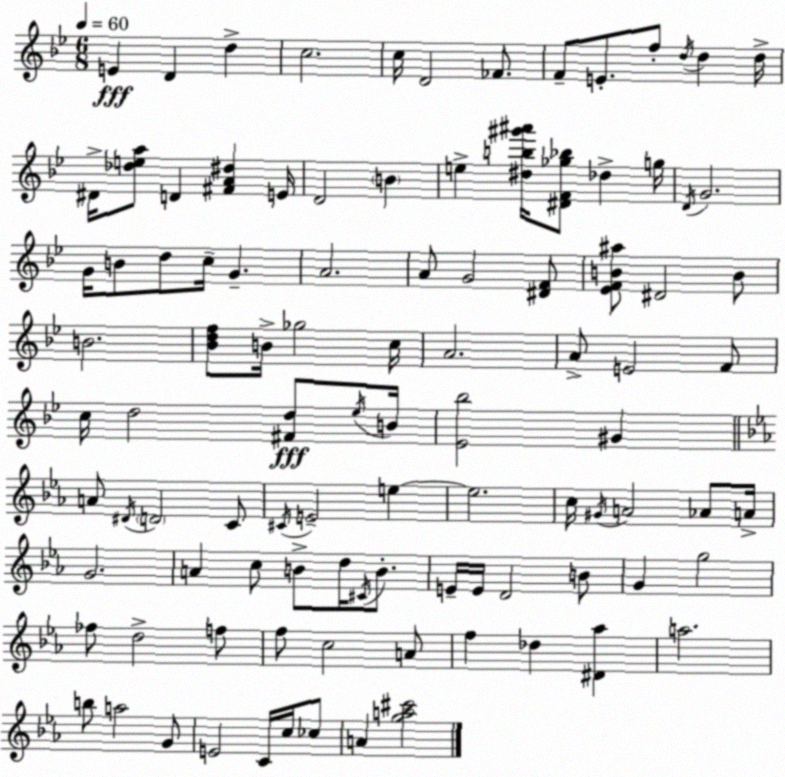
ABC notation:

X:1
T:
M:6/8
L:1/8
Q:1/4=60
K:Gm
!fff!=E2 D2 !accent!d2 | c6 | c/2 D4 _F3/2 | !tenuto!F .=E3/2 .f {/d/2} d2 !accent!d/2 |
!accent!^D/2 [_d=ea] =D2 [^FA^d]2 =E/2 | D4 =B2 | !accent!=e2 [^d=b^g'^a']/2 [^DF_g_b] !accent!_d2 =g/2 | {/D/2} G6 |
G/2 =B d !tenuto!c/2 !tenuto!G3 | A6 | A G4 [^DF] | [EF=B^a] ^D4 =B |
=B6 | [Bdf] !accent!=B/2 _g4 c/2 | A6 | !accent!A =E4 F |
c/2 d4 !fff![^Fd] {/e/2} =B/2 | [Eb]4 ^G2 ||
K:Cm
=A {/^D/2} =D4 C | {/^C/2} !tenuto!=E4 =e2- | =e6 | c/2 {/^G/2} =A4 _A !accent!=A/2 |
G6 | =A2 c !accent!=B d/2 {/^C/2} .=B3/2 | !tenuto!=E/2 =E/2 D4 =B | G2 g4 |
_f !accent!d4 =f | f c4 =A | f2 _d2 [^Da]2 | =a6 |
=b =a4 G | =E4 C/2 c/2 _c | =A2 [g=a^c']4 |]